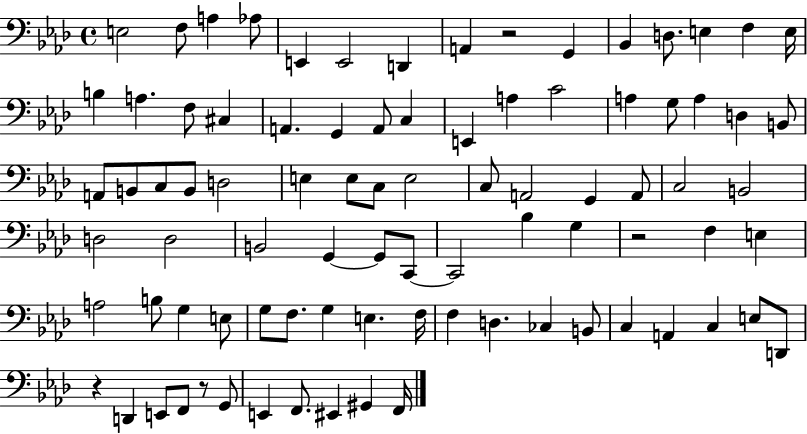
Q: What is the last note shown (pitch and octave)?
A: F2